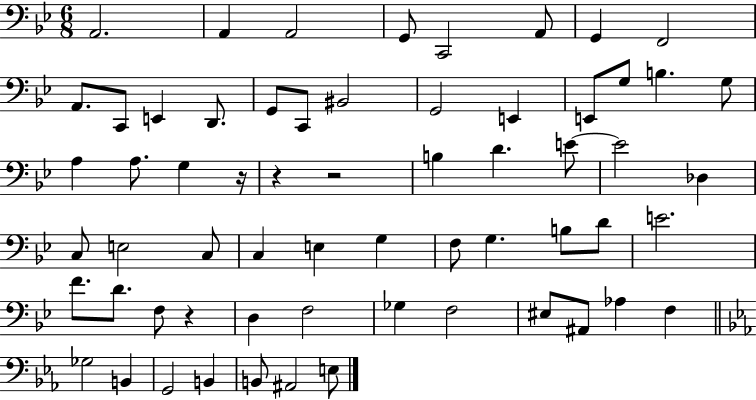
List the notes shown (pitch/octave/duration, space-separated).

A2/h. A2/q A2/h G2/e C2/h A2/e G2/q F2/h A2/e. C2/e E2/q D2/e. G2/e C2/e B#2/h G2/h E2/q E2/e G3/e B3/q. G3/e A3/q A3/e. G3/q R/s R/q R/h B3/q D4/q. E4/e E4/h Db3/q C3/e E3/h C3/e C3/q E3/q G3/q F3/e G3/q. B3/e D4/e E4/h. F4/e. D4/e. F3/e R/q D3/q F3/h Gb3/q F3/h E#3/e A#2/e Ab3/q F3/q Gb3/h B2/q G2/h B2/q B2/e A#2/h E3/e